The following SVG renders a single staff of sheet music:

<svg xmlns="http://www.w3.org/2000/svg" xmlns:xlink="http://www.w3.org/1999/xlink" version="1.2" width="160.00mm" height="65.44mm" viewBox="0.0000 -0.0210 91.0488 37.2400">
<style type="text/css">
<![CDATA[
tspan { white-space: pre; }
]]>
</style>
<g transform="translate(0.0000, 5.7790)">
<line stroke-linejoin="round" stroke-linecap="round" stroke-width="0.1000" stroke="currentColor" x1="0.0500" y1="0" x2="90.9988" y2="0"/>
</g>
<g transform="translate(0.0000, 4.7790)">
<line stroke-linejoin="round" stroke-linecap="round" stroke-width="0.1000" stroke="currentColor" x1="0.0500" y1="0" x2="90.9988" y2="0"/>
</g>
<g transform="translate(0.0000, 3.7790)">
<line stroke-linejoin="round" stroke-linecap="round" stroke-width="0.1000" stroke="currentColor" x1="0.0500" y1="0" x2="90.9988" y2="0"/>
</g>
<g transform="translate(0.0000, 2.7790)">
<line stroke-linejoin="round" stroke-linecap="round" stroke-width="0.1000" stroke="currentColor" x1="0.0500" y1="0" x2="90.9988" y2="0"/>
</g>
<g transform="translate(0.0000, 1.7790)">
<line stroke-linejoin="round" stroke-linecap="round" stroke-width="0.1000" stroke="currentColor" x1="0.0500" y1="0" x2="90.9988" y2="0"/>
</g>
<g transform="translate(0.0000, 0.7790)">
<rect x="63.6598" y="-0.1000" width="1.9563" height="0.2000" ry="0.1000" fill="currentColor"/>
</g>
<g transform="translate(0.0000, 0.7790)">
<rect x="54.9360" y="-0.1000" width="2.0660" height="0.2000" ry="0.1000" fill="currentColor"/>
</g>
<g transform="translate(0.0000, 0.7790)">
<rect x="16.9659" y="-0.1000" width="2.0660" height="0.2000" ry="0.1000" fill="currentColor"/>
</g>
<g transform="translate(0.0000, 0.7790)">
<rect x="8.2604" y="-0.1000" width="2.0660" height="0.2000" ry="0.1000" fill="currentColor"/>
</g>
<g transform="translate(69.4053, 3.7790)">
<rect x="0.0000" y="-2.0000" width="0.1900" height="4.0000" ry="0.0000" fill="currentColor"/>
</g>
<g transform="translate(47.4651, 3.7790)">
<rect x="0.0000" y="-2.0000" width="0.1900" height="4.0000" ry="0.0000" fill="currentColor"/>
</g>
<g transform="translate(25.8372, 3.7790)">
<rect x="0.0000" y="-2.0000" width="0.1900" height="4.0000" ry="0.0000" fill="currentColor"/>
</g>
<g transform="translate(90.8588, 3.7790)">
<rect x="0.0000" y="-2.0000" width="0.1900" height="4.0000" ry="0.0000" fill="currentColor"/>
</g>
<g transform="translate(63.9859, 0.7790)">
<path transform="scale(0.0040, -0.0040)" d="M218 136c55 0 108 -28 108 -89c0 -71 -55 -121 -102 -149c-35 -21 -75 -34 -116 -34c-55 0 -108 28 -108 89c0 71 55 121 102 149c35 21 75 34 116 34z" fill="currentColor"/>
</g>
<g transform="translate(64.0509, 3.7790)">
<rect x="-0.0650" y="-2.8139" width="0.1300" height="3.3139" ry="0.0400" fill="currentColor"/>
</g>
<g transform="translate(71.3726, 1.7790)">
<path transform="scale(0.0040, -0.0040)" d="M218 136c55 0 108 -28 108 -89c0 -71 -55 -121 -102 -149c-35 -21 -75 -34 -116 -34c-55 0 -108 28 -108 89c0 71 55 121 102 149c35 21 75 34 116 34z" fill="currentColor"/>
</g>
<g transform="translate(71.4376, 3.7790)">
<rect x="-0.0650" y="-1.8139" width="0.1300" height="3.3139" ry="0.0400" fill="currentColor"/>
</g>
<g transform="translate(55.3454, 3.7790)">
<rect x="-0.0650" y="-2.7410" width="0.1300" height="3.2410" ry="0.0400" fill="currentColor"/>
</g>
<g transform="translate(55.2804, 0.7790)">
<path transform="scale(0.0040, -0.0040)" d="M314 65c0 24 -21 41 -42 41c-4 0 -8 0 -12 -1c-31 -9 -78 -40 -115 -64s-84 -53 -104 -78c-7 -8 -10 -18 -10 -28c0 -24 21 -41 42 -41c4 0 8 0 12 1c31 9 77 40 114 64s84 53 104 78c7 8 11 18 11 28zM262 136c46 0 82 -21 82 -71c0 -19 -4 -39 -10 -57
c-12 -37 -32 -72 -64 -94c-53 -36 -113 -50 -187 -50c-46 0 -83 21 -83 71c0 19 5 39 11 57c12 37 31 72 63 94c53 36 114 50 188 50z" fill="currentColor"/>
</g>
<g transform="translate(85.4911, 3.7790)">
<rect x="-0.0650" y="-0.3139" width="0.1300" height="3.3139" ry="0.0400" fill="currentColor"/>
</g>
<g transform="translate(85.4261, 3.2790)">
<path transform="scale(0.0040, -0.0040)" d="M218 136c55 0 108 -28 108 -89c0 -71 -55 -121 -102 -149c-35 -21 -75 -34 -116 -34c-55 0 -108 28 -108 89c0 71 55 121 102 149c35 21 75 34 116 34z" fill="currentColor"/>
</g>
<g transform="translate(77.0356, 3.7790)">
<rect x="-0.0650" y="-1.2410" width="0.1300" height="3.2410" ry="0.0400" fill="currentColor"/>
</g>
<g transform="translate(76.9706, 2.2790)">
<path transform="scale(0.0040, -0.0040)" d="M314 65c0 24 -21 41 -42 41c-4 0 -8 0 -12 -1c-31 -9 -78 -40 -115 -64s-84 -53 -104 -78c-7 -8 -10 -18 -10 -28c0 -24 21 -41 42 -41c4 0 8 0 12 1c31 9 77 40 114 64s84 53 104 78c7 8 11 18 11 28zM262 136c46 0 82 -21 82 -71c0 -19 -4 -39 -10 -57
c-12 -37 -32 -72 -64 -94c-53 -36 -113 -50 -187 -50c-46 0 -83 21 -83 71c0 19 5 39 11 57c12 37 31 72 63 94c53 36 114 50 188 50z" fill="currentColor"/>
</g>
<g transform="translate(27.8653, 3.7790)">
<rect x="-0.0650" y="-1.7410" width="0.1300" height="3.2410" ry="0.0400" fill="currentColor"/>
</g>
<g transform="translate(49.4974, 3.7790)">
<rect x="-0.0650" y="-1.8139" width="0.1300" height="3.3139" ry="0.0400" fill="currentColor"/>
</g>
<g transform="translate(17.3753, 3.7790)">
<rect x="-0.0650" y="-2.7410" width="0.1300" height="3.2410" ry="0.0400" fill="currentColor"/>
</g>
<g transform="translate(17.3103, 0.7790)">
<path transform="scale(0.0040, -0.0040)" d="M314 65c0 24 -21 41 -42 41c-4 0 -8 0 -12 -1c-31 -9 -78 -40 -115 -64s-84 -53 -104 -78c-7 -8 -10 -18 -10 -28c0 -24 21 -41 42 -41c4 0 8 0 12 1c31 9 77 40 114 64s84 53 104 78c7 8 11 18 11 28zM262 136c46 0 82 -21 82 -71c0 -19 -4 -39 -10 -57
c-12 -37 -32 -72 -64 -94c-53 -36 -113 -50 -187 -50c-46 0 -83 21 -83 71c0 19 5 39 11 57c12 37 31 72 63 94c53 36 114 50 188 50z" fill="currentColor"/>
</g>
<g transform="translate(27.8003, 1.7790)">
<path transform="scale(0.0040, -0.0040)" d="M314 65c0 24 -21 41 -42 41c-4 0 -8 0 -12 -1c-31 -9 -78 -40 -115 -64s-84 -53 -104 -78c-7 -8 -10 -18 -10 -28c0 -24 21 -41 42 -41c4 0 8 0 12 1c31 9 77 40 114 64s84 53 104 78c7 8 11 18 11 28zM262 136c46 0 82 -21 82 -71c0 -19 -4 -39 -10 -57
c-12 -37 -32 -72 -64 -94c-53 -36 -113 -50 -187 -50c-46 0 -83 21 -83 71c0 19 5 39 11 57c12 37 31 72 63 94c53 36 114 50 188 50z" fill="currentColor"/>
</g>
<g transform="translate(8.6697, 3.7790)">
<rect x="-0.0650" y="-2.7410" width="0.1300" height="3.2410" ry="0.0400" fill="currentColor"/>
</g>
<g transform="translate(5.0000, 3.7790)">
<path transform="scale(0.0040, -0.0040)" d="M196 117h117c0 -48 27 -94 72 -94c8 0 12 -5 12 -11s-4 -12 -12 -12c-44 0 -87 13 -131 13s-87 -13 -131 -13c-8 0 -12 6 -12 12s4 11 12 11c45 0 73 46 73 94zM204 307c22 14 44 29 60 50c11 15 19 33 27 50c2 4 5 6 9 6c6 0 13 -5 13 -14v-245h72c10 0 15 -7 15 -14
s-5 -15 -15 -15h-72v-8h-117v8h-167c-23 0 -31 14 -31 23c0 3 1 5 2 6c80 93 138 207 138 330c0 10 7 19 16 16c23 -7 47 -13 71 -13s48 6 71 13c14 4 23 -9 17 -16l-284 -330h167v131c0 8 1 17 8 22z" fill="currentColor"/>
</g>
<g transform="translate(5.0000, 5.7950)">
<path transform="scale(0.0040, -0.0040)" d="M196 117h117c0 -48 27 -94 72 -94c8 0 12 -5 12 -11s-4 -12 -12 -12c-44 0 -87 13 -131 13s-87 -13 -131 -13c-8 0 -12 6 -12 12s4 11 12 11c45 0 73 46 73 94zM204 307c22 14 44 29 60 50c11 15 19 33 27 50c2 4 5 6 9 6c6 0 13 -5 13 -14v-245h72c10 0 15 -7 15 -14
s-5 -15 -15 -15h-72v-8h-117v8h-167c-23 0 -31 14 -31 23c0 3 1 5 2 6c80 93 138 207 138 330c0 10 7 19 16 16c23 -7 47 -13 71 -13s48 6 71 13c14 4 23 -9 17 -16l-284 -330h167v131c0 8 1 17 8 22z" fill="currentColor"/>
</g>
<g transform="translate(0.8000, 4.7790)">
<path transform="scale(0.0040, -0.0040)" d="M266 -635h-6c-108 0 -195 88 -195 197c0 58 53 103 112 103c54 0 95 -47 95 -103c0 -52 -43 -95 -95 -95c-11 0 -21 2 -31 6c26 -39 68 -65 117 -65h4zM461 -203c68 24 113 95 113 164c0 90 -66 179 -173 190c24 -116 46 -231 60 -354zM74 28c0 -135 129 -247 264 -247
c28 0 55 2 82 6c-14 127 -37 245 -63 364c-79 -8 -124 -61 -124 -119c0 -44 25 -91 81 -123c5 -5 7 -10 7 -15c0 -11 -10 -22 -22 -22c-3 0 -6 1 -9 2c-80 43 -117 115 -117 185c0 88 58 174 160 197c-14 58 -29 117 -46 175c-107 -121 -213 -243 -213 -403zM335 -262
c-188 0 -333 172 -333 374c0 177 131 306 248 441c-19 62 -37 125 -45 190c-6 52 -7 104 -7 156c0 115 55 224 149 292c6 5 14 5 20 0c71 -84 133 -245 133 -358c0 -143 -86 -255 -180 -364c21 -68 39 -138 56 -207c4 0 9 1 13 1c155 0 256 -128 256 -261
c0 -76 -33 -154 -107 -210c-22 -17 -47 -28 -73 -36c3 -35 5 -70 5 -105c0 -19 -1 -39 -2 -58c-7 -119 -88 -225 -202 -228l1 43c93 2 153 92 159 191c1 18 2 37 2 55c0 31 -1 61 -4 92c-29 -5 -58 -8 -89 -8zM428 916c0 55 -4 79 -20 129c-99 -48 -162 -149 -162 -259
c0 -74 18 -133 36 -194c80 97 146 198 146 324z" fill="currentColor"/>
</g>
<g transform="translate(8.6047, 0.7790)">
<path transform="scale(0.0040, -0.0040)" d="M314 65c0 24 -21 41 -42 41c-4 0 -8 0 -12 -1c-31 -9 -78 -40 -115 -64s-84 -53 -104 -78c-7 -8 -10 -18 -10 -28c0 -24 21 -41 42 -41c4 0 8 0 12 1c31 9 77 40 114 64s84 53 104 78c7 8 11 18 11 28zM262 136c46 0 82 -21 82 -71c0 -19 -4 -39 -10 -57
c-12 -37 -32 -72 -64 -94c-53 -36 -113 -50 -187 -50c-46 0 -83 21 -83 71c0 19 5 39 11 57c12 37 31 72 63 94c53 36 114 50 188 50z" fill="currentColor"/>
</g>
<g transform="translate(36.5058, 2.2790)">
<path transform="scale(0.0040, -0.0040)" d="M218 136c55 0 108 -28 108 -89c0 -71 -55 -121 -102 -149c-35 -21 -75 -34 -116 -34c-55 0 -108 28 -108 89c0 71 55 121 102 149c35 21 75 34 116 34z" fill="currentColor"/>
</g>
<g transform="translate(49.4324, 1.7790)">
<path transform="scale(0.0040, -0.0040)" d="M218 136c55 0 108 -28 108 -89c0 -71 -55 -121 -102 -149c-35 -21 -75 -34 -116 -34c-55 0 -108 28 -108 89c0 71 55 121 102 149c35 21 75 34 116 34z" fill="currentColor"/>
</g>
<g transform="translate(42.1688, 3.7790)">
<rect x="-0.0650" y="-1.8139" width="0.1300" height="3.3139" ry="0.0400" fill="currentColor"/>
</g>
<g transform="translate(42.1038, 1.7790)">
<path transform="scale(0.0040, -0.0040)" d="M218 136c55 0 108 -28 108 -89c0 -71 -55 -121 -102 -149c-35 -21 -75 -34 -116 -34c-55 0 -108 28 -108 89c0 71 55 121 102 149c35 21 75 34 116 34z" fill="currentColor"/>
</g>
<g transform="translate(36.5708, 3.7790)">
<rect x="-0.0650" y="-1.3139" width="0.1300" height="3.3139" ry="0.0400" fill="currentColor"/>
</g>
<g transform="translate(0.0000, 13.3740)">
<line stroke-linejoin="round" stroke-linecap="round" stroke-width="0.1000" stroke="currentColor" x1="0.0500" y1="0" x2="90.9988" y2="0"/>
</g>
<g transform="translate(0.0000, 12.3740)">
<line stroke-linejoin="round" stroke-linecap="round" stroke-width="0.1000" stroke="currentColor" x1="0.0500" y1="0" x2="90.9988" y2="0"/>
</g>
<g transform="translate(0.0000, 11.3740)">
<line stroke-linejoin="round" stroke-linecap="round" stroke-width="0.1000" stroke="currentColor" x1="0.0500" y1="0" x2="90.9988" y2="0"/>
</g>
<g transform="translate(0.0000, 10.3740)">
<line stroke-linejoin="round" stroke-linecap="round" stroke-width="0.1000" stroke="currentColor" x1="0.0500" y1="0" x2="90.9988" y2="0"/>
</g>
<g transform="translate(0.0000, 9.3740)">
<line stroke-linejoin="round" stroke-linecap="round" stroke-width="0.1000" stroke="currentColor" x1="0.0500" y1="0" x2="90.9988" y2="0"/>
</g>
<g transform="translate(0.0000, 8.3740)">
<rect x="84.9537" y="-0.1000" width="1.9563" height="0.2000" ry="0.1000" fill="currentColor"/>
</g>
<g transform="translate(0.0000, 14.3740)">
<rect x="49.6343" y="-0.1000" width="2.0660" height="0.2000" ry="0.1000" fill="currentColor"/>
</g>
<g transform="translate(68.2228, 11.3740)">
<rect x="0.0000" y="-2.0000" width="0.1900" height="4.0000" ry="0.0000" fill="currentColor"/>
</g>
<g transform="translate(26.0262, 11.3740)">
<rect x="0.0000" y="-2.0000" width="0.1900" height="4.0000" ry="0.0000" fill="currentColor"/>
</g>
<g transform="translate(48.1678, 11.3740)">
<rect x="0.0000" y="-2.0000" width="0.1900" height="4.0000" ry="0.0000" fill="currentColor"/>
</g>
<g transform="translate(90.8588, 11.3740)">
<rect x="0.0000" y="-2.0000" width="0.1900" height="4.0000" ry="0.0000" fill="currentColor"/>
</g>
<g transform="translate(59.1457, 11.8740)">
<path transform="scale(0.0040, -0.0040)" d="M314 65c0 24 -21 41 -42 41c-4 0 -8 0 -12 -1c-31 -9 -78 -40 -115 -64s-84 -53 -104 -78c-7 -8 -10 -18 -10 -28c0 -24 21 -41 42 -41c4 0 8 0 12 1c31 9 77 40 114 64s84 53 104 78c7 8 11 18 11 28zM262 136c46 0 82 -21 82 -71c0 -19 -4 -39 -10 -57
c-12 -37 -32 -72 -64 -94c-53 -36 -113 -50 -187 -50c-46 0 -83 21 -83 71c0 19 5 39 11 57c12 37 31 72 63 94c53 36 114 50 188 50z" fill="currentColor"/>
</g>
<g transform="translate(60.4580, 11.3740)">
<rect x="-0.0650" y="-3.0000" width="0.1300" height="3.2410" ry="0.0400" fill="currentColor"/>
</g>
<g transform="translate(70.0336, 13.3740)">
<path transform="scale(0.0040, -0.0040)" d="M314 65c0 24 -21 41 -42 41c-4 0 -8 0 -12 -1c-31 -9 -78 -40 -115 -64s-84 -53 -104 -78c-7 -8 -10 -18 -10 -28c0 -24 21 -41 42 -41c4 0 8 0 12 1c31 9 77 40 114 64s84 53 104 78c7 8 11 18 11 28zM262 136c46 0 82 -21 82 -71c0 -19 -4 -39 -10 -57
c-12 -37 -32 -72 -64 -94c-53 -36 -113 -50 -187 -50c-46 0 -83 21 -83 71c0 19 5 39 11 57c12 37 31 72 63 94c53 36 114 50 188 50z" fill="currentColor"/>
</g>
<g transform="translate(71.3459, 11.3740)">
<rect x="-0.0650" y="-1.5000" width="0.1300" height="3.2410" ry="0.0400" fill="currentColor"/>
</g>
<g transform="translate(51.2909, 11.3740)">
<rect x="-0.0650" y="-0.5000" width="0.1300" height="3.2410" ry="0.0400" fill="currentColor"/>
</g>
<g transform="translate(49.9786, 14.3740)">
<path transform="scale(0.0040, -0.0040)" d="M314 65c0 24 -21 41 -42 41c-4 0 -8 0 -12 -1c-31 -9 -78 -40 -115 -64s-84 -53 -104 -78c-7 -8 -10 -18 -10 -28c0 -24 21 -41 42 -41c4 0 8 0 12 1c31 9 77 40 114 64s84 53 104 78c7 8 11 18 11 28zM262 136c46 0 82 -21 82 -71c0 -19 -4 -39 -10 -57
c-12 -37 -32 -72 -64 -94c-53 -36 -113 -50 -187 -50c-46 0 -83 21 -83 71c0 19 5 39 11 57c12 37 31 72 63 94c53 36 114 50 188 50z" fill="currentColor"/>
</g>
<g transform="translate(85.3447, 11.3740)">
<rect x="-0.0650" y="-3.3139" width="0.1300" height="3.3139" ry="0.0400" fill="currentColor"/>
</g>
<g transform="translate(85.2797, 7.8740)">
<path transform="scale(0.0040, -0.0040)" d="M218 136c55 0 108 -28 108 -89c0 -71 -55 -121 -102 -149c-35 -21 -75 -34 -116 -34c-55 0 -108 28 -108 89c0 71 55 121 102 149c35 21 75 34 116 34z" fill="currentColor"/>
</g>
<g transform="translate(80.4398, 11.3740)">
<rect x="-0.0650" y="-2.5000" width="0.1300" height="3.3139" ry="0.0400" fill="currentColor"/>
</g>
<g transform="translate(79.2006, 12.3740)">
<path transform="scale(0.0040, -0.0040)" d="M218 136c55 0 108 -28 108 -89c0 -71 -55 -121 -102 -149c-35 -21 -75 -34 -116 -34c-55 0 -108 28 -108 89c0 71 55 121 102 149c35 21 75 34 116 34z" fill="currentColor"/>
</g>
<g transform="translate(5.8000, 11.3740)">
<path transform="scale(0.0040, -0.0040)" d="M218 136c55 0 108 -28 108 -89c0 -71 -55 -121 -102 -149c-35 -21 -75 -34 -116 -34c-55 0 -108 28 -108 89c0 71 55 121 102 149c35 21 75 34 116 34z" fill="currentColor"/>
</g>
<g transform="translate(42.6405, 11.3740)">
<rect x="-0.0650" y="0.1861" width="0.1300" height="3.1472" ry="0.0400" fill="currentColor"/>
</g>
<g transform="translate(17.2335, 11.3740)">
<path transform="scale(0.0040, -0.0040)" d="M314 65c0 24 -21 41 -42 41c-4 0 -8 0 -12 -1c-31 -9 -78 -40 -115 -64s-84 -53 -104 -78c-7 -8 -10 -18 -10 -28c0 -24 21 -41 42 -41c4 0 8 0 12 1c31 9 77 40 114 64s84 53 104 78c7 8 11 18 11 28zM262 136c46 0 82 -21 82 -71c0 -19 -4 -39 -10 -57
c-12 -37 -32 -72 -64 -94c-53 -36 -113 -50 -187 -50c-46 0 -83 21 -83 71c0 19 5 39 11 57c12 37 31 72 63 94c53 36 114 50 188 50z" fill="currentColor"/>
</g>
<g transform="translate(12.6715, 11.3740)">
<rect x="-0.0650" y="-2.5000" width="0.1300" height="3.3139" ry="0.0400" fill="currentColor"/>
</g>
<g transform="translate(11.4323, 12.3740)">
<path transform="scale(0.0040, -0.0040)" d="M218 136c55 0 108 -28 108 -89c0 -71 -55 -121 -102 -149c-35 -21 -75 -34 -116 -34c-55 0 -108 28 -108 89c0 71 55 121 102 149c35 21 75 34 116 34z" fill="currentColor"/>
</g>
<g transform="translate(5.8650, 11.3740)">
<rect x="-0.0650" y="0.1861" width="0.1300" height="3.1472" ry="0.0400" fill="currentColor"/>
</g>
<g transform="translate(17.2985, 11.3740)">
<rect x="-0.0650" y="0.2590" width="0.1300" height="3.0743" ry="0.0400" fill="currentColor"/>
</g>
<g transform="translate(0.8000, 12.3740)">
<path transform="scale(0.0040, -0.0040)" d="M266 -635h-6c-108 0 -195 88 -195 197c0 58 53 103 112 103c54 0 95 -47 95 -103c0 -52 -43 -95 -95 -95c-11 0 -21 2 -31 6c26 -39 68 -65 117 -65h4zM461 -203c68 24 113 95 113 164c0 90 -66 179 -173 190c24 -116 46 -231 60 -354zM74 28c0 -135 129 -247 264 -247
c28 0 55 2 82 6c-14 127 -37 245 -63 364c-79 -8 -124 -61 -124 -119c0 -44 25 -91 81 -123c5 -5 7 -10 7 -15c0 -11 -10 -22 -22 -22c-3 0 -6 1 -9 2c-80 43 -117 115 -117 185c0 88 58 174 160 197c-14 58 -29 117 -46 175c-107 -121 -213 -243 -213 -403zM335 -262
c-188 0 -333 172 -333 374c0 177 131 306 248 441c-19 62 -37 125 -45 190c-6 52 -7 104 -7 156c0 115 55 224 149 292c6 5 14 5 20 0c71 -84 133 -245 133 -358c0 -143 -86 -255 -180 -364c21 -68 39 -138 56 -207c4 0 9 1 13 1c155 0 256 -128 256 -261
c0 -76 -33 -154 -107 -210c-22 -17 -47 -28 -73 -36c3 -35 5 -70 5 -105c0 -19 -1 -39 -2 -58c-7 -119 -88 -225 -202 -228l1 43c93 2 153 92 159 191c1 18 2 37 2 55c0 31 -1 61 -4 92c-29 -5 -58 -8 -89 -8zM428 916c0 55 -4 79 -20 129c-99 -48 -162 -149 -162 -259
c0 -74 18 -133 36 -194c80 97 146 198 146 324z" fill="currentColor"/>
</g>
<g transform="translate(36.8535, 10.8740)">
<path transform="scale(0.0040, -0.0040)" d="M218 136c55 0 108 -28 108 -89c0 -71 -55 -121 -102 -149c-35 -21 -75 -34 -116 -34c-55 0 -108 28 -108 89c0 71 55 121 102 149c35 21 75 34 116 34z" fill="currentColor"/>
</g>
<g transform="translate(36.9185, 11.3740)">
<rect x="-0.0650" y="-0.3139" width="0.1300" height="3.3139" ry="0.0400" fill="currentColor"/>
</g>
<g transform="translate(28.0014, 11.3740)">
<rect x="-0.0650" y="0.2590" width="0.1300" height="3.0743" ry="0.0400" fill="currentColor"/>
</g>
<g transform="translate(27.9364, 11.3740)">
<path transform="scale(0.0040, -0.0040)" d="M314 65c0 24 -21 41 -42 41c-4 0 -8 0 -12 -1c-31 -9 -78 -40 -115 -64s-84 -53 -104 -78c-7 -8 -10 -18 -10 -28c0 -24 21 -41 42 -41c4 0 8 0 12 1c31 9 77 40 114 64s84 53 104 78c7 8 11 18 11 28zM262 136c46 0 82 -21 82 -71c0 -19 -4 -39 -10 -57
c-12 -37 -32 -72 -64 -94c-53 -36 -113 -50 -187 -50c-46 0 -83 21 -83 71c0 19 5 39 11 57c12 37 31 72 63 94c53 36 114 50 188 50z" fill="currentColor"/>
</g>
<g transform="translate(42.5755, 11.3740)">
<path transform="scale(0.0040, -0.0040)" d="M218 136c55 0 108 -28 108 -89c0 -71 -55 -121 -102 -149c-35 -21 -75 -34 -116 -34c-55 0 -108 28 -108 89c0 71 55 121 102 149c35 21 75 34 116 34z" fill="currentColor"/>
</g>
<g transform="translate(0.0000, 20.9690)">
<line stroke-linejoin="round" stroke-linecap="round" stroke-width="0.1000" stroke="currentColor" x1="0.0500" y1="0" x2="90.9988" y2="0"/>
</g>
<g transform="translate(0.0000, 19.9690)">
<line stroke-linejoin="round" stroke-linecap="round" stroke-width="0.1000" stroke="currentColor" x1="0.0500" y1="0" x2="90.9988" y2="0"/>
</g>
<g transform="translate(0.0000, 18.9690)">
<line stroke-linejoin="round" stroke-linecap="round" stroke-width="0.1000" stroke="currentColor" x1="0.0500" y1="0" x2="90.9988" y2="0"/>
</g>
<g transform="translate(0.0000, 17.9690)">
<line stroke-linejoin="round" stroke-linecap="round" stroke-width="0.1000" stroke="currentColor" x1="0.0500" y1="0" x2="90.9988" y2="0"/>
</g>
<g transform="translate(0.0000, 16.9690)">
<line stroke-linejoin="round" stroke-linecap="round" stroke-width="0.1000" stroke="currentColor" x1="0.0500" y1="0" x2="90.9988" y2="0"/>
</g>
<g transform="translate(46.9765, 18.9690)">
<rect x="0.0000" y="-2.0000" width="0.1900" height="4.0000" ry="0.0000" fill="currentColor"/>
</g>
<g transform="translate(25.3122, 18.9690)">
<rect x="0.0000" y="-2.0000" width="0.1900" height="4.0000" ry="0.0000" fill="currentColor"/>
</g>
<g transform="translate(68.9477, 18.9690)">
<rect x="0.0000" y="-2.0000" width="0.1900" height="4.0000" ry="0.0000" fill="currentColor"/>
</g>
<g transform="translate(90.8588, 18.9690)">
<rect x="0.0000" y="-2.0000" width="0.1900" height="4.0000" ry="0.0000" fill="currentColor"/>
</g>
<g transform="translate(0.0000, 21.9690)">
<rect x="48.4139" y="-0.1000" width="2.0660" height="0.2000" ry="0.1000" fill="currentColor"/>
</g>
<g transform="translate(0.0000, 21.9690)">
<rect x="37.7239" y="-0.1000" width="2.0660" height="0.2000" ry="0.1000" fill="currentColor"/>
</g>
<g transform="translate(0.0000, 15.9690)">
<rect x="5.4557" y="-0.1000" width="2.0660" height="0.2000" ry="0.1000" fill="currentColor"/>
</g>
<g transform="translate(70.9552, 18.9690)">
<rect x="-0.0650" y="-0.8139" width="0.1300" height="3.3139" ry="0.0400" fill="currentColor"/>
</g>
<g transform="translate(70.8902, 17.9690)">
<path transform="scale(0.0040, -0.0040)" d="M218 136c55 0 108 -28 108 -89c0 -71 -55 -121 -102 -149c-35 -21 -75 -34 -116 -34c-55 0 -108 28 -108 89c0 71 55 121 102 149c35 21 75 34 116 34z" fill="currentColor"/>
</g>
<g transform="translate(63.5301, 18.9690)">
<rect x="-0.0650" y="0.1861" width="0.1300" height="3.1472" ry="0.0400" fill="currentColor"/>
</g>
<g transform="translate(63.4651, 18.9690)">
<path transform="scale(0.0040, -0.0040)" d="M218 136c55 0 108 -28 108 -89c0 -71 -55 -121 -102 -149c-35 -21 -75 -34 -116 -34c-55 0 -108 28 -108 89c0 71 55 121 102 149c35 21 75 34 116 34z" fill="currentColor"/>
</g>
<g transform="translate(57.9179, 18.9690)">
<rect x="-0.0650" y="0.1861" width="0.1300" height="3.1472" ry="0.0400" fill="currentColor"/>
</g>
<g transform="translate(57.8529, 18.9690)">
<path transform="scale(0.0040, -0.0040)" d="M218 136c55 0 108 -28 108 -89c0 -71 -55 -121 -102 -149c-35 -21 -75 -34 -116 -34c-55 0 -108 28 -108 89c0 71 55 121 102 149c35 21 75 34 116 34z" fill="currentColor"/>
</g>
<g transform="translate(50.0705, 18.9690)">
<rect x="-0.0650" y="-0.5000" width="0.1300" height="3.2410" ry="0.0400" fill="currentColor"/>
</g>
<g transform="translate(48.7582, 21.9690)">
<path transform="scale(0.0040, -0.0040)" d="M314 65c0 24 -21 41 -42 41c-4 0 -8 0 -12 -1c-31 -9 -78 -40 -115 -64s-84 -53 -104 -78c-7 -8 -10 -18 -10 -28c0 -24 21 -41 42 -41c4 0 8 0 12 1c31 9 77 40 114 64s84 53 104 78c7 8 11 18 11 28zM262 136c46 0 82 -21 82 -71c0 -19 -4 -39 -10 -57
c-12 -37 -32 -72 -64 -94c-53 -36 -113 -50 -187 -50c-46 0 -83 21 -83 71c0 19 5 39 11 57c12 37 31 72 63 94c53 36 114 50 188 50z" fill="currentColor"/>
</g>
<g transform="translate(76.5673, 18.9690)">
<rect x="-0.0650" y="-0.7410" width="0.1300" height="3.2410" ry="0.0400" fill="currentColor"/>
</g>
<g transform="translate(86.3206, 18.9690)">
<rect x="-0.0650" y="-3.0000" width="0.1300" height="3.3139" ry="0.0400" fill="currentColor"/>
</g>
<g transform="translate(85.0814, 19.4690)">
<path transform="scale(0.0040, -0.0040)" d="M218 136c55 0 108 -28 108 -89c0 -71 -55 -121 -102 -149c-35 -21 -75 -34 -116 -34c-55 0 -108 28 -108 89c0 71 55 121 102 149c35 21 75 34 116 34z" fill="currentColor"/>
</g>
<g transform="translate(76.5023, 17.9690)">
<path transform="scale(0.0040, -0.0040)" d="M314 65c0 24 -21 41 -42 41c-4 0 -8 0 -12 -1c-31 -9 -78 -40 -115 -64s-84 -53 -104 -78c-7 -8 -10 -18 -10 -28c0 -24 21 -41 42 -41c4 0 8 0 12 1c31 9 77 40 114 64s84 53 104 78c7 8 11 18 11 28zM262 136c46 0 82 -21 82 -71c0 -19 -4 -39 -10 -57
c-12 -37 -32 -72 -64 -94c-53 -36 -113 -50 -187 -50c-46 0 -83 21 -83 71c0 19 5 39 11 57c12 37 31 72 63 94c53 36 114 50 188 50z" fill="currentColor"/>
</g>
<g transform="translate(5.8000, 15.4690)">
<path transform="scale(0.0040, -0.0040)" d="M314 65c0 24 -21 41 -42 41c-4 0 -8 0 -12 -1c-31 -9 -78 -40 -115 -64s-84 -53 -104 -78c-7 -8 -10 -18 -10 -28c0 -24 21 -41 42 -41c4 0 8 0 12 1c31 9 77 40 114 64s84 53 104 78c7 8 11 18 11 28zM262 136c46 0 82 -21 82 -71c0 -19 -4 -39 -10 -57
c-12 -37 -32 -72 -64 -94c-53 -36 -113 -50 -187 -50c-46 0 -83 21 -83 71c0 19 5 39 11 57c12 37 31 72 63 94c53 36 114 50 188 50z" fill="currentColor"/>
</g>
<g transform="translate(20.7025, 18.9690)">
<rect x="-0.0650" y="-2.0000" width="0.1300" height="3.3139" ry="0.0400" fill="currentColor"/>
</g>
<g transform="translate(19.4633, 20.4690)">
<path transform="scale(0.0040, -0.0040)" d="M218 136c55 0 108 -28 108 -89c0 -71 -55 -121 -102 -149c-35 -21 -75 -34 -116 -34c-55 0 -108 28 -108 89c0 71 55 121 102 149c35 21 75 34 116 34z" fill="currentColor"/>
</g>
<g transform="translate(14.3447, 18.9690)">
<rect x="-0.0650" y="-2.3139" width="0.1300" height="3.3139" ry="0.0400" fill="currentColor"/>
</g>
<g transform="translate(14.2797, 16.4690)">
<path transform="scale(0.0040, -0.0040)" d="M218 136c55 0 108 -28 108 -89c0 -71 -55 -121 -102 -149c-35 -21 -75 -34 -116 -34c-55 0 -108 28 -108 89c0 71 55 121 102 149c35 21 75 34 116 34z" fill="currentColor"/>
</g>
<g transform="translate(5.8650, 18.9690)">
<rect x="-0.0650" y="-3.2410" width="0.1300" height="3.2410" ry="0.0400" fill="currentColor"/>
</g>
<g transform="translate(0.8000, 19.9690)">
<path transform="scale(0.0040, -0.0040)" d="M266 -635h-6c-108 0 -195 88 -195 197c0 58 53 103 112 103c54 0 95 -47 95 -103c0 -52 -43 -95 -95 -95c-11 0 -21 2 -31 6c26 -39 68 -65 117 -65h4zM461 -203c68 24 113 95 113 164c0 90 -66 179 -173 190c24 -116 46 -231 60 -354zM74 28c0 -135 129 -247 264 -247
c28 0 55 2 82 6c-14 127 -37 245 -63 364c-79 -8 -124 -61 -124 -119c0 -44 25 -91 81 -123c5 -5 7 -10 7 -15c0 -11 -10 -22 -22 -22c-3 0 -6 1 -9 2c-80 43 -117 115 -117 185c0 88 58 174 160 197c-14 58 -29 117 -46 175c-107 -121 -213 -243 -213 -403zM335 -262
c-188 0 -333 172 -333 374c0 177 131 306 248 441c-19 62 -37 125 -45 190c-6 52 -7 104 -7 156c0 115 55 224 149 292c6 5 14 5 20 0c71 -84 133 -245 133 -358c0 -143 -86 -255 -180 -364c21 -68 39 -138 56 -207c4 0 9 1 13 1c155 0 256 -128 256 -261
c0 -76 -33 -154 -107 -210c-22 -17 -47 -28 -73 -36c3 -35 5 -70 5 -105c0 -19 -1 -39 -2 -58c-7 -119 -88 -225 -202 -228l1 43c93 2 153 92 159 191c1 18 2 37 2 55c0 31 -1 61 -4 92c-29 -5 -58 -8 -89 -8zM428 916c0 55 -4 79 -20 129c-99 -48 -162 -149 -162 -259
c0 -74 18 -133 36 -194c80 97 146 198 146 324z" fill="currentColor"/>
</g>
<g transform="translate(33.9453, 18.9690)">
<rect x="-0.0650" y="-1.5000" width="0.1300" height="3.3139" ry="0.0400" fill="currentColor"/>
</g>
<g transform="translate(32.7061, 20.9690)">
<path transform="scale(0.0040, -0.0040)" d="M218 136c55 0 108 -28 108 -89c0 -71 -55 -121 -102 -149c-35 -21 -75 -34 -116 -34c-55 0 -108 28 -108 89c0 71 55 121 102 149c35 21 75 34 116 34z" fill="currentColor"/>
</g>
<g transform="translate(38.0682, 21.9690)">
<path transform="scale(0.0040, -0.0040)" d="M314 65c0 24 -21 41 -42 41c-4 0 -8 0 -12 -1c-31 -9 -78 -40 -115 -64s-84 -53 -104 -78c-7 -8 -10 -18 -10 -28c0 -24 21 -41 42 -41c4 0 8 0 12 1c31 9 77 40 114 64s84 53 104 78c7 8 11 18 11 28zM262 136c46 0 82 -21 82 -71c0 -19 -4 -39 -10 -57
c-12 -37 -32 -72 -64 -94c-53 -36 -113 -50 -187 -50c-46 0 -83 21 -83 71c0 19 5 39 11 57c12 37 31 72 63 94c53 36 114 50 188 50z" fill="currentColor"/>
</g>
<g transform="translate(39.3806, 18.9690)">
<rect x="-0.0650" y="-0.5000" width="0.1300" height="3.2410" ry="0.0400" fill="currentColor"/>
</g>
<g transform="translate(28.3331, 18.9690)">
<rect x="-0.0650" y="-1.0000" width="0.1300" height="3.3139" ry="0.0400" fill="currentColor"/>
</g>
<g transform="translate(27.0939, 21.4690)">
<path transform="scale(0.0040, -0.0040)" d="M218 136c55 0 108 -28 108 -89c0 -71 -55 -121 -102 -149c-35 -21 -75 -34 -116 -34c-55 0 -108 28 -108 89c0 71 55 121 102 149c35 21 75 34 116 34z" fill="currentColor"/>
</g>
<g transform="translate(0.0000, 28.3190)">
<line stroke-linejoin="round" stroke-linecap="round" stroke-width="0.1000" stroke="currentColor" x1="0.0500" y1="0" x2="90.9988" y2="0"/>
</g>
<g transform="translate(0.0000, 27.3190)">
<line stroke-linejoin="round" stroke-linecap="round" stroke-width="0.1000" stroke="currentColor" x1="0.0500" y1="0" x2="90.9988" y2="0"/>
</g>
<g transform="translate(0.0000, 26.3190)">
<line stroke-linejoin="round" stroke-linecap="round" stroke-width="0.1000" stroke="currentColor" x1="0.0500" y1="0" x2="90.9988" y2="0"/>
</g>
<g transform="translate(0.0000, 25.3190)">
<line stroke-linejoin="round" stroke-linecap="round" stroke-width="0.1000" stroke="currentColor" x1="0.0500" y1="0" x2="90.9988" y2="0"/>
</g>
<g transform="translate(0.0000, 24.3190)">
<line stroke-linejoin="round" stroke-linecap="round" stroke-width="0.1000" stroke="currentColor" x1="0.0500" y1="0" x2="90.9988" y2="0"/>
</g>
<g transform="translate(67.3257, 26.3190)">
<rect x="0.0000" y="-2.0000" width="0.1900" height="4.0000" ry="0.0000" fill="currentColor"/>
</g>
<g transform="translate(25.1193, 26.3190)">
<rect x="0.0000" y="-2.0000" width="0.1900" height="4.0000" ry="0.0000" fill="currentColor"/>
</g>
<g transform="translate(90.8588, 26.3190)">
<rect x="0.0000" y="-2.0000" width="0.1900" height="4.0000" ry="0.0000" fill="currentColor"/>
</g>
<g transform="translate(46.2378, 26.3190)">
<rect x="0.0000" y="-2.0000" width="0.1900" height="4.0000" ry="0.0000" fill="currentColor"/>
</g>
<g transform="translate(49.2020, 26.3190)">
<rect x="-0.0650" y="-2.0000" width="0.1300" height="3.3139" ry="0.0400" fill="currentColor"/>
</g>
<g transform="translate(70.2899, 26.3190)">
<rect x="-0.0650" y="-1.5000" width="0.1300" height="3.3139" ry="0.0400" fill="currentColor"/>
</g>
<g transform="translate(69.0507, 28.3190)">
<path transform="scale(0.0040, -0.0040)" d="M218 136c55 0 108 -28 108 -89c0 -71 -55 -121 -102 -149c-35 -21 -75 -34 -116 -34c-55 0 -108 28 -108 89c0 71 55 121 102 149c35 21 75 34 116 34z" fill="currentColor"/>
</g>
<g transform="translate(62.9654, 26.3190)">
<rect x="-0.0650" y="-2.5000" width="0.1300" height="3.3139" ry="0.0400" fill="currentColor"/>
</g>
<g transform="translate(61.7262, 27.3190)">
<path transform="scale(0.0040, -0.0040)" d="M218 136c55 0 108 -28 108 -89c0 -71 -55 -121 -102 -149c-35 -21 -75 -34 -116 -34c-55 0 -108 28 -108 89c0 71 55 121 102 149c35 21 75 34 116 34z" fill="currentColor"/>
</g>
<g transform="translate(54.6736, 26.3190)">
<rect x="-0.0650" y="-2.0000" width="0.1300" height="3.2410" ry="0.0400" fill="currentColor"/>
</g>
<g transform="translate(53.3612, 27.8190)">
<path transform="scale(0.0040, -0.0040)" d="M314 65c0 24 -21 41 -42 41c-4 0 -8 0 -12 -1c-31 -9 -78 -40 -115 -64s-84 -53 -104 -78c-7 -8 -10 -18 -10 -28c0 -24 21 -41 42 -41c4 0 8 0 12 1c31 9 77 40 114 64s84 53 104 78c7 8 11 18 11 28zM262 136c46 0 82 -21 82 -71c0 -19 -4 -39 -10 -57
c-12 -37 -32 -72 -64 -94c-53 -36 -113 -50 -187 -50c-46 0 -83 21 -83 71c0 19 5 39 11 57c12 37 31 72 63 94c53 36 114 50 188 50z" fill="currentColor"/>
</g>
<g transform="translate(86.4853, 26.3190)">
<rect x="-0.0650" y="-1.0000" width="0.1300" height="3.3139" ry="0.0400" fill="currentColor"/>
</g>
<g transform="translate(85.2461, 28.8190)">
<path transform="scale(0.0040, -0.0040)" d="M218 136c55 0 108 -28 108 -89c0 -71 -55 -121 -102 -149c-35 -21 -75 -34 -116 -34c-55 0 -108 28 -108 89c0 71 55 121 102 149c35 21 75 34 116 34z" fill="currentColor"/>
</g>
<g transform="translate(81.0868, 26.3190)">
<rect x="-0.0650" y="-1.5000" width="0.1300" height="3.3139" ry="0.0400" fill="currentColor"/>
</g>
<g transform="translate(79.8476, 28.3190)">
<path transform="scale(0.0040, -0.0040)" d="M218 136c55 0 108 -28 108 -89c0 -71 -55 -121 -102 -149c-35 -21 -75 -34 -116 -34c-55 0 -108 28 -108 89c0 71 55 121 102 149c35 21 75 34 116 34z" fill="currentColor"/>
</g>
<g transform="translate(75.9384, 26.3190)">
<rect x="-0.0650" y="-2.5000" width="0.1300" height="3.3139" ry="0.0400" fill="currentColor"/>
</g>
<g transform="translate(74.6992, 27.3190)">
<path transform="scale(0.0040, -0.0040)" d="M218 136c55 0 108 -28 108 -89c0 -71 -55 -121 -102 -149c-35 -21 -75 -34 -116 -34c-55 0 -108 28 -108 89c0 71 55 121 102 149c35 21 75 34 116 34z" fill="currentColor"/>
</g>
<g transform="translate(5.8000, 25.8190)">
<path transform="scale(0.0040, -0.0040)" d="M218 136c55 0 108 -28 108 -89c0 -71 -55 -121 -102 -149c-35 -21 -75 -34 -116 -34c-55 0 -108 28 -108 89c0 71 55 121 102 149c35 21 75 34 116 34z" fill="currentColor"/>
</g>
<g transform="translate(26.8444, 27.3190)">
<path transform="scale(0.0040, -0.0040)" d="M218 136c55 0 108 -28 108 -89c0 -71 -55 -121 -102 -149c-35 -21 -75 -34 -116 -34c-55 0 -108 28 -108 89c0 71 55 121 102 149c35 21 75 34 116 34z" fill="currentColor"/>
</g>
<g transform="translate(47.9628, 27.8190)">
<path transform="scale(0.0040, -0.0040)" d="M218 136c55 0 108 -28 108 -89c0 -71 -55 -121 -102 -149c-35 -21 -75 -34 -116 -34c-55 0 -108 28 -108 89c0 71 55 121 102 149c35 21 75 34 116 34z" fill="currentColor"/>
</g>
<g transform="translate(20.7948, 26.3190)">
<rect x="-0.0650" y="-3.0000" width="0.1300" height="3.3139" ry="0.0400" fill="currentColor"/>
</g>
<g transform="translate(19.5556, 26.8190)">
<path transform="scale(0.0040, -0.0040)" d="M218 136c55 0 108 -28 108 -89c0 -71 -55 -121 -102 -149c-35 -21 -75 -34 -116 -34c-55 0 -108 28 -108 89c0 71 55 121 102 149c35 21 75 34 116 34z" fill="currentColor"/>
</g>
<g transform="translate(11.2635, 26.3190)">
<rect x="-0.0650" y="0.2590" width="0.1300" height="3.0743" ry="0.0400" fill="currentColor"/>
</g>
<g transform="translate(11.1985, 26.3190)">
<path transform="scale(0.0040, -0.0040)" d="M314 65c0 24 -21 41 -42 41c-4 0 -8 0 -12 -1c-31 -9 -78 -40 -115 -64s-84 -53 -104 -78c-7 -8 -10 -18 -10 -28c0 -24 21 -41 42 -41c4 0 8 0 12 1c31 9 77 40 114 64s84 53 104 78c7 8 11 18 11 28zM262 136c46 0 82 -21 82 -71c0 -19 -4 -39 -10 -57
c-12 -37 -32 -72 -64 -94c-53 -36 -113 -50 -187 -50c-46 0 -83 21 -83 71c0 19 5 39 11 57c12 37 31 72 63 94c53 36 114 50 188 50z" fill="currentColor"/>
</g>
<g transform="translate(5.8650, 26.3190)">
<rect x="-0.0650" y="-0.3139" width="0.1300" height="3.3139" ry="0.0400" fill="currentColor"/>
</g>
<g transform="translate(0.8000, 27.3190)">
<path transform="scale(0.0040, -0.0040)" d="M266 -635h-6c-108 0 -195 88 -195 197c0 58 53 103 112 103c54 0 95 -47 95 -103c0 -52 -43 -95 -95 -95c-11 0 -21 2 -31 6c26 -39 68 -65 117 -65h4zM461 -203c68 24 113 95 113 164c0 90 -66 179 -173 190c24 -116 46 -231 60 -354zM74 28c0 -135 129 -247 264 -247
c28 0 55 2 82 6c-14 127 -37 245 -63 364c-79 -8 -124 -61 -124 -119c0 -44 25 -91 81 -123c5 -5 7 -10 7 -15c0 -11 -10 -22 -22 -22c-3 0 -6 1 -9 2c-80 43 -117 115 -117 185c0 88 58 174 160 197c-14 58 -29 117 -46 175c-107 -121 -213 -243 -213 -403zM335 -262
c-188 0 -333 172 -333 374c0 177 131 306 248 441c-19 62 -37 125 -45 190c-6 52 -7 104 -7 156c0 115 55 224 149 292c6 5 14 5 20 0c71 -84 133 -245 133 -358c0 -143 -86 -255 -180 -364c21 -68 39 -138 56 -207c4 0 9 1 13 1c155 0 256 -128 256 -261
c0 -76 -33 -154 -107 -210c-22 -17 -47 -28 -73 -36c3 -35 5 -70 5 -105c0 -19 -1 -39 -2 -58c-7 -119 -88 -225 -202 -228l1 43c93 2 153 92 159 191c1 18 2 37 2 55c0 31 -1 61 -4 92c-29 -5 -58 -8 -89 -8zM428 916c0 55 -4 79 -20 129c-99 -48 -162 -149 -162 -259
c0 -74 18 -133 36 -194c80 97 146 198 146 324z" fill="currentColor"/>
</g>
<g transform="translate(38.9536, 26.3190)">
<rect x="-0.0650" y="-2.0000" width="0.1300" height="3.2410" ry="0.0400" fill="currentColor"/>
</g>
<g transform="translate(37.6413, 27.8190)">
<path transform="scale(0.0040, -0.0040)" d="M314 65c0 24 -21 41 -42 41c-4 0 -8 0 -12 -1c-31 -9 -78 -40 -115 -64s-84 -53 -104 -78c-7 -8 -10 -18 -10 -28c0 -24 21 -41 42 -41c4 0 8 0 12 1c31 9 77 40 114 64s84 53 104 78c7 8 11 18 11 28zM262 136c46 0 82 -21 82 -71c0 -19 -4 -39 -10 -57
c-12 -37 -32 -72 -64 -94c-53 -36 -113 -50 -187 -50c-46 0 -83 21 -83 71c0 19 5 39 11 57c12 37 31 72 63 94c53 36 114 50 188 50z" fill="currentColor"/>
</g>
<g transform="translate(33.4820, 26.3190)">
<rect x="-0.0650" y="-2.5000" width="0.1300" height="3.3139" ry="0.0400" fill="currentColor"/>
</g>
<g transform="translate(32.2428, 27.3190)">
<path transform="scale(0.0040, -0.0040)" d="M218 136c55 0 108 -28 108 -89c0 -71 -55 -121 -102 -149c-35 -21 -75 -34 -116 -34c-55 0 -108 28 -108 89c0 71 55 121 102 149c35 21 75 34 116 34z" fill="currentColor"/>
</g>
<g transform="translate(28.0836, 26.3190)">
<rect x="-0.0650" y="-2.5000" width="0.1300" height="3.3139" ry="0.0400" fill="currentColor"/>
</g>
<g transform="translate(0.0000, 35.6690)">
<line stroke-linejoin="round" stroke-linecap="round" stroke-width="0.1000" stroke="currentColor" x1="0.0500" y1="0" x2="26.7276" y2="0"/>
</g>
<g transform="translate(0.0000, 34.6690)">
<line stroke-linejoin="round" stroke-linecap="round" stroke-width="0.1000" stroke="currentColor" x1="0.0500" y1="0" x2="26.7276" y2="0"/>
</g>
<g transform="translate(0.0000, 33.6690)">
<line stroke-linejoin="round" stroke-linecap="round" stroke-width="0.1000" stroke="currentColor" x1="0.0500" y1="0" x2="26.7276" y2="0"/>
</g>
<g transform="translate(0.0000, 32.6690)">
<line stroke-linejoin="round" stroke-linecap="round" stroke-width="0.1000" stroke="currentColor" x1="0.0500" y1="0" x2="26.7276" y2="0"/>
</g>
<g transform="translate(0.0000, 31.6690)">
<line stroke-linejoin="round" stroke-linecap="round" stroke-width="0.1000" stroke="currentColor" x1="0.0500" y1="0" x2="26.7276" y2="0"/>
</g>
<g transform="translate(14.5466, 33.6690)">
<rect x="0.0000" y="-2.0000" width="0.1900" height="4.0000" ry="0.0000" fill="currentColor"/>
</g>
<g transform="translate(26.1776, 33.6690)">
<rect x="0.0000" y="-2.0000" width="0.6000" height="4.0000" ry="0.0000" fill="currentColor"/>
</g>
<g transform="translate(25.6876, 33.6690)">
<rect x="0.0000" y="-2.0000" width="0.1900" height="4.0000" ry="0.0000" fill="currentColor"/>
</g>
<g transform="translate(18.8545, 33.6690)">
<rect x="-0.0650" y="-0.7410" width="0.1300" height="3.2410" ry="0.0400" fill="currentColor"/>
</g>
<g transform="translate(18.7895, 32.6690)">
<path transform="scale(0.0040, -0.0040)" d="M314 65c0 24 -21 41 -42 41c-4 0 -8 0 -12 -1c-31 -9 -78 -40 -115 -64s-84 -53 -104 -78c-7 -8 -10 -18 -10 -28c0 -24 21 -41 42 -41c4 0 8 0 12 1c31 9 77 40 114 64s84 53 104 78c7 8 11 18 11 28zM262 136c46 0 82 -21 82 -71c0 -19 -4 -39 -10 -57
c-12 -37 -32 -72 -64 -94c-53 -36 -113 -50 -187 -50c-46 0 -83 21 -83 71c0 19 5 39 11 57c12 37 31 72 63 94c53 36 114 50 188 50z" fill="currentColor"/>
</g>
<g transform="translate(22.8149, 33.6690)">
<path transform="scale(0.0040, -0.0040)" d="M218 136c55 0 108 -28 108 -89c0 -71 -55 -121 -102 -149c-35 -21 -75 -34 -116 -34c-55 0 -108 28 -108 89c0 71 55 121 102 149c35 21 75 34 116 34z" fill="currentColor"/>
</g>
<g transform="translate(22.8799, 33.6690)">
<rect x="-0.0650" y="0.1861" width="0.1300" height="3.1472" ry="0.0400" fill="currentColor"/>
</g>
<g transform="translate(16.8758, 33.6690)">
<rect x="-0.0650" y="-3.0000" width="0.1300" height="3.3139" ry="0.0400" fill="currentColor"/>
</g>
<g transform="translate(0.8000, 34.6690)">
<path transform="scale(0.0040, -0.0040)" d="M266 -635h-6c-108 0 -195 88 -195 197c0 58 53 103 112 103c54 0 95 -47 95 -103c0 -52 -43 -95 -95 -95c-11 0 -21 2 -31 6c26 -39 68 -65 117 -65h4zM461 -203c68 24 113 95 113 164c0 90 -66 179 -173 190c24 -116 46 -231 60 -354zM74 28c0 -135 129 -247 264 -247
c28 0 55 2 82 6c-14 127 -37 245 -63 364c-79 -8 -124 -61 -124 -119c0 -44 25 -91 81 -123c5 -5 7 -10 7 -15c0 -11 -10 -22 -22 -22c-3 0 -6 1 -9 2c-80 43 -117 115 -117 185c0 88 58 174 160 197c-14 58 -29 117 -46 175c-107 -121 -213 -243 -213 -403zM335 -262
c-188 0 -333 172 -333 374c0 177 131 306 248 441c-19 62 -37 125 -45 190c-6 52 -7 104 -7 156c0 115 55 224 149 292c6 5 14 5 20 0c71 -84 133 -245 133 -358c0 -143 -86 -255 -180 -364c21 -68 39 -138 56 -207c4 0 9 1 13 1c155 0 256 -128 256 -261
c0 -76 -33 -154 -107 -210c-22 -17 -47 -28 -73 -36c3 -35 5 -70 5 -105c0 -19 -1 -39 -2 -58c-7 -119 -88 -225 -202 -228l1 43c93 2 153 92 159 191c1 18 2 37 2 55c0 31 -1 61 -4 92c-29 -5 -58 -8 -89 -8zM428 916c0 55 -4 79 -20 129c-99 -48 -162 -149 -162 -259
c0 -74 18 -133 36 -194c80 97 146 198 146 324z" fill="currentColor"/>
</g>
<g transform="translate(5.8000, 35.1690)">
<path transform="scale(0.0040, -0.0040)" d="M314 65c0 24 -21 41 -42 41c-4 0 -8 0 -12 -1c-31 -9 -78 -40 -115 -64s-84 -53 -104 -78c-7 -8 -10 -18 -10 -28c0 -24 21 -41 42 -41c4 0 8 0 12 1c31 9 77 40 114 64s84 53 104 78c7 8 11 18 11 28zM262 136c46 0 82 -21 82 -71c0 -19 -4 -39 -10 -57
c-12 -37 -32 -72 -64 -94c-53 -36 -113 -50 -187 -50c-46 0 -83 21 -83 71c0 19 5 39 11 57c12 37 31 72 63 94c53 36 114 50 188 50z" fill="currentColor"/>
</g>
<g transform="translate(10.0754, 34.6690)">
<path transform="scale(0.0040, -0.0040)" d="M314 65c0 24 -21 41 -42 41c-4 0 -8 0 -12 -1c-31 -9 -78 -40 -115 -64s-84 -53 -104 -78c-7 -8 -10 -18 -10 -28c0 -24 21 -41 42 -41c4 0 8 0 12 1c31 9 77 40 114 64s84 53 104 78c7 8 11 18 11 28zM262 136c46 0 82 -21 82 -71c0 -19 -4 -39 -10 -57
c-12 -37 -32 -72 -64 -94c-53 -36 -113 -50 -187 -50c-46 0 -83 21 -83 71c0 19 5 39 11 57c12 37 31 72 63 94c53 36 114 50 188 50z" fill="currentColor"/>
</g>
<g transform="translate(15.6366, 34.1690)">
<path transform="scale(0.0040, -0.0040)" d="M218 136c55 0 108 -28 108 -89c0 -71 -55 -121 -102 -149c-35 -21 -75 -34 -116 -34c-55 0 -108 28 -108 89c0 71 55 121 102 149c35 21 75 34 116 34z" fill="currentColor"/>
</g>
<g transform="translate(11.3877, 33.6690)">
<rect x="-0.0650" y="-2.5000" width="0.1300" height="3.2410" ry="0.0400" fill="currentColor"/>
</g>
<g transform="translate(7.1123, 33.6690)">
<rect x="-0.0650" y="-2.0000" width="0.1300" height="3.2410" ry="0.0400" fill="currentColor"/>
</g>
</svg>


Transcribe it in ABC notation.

X:1
T:
M:4/4
L:1/8
K:C
a4 a4 | f4 e2 f2 | f2 a4 a2 | f2 e4 c2 |
B2 G2 B4 | B4 c2 B2 | C4 A4 | E4 G2 b2 |
b4 g2 F2 | D2 E2 C4 | C4 B2 B2 | d2 d4 A2 |
c2 B4 A2 | G2 G2 F4 | F2 F4 G2 | E2 G2 E2 D2 |
F4 G4 | A2 d4 B2 |]